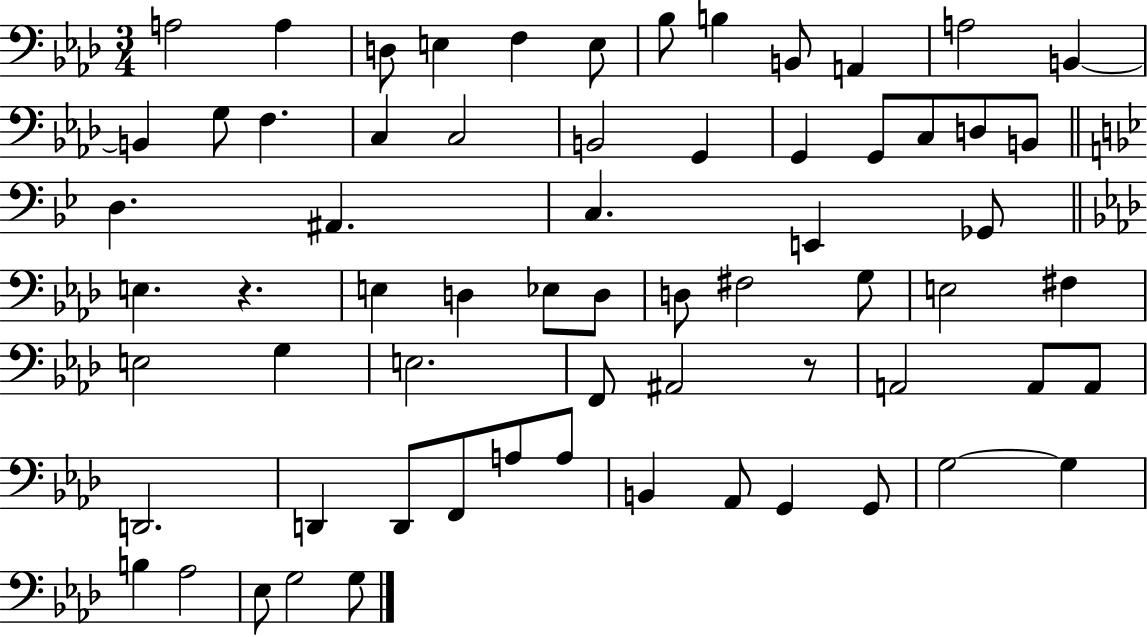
{
  \clef bass
  \numericTimeSignature
  \time 3/4
  \key aes \major
  a2 a4 | d8 e4 f4 e8 | bes8 b4 b,8 a,4 | a2 b,4~ | \break b,4 g8 f4. | c4 c2 | b,2 g,4 | g,4 g,8 c8 d8 b,8 | \break \bar "||" \break \key g \minor d4. ais,4. | c4. e,4 ges,8 | \bar "||" \break \key aes \major e4. r4. | e4 d4 ees8 d8 | d8 fis2 g8 | e2 fis4 | \break e2 g4 | e2. | f,8 ais,2 r8 | a,2 a,8 a,8 | \break d,2. | d,4 d,8 f,8 a8 a8 | b,4 aes,8 g,4 g,8 | g2~ g4 | \break b4 aes2 | ees8 g2 g8 | \bar "|."
}